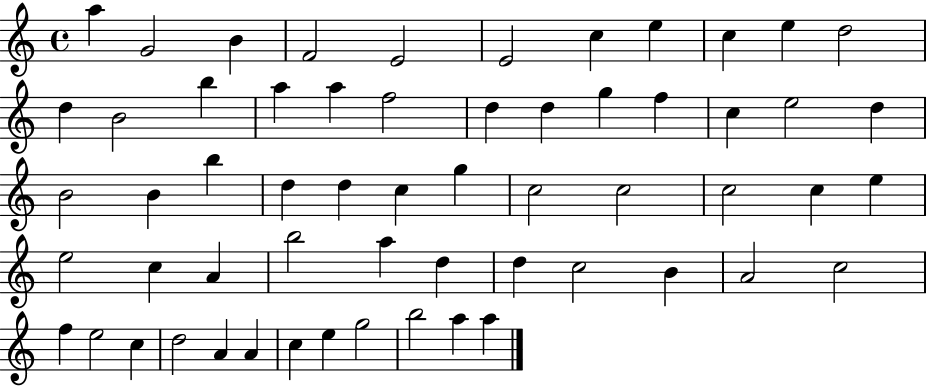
X:1
T:
M:C
L:1/8
K:C
a2 G4 B2 | F4 E4 | E4 c2 e2 | c2 e2 d4 |
d2 B4 b2 | a2 a2 f4 | d2 d2 g2 f2 | c2 e4 d2 |
B4 B2 b2 | d2 d2 c2 g2 | c4 c4 | c4 c2 e2 |
e4 c2 A2 | b4 a2 d2 | d2 c4 B2 | A4 c4 |
f2 e4 c2 | d4 A2 A2 | c2 e2 g4 | b4 a2 a2 |]